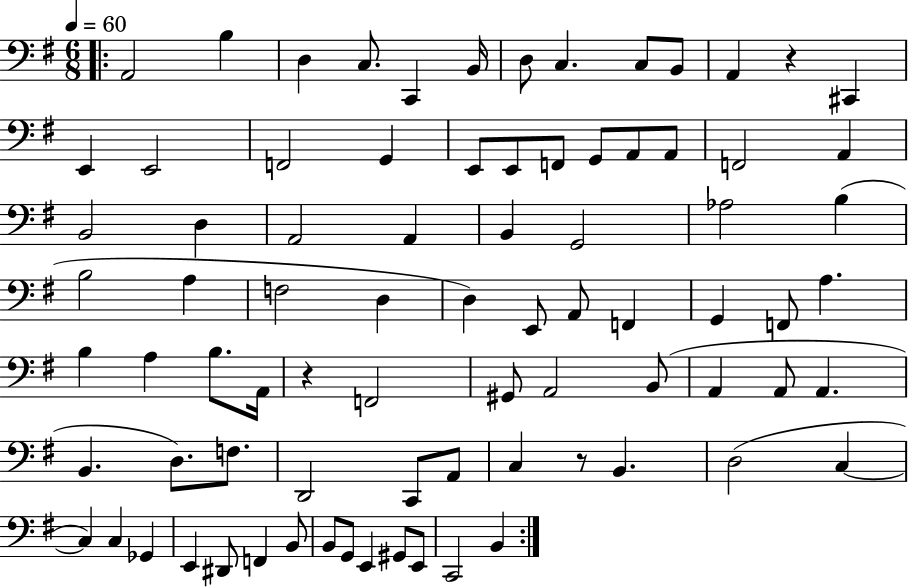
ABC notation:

X:1
T:
M:6/8
L:1/8
Q:1/4=60
K:G clef=bass
|: A,,4 B,2 | D,2 C,3/2 C,,2 B,,/2 | D, C,3 C, B,, | A,,2 z2 ^C,,2 |
E,,2 E,,4 | =F,,4 G,,2 | E,, E,, =F,, G,, A,, A,, | =F,,4 A,,2 |
B,,4 D,2 | A,,4 A,,2 | B,,2 G,,4 | _A,4 (B,2 |
B,4 A,2 | =F,4 D,2 | D,2) E,, A,, =F,,2 | G,,2 =F,, A,3 |
B,2 A,2 B,3/2 A,,/2 | z2 =F,,4 | ^G,, A,,4 (B,, | A,,2 A,, A,,3 |
B,,3 D,3/2) =F,3/2 | D,,4 C,, A,, | C,2 z B,,3 | (D,4 C,2- |
C,2) C,2 _G,,2 | E,,2 ^D,, =F,,2 B,, | B,, G,, E,,2 ^G,, E,, | C,,4 B,,2 :|